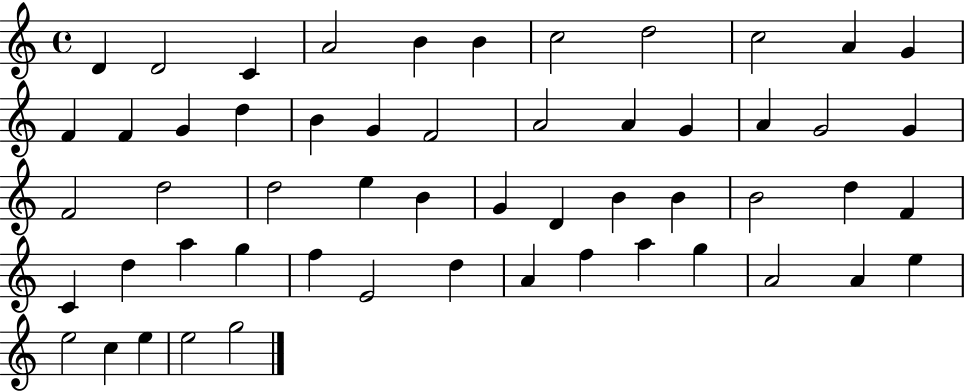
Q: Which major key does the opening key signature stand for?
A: C major